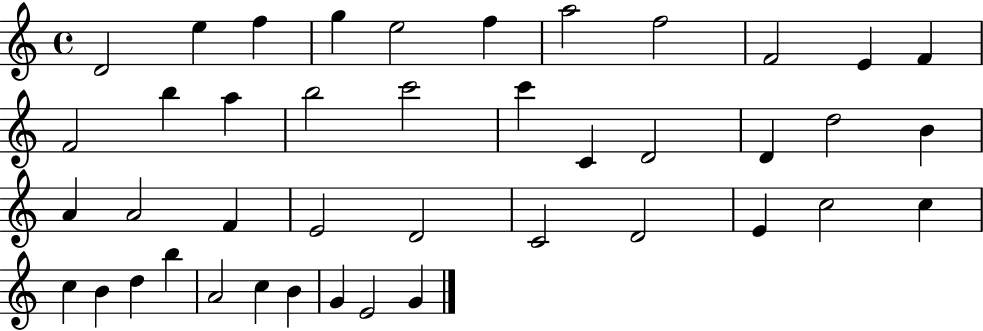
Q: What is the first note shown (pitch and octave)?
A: D4